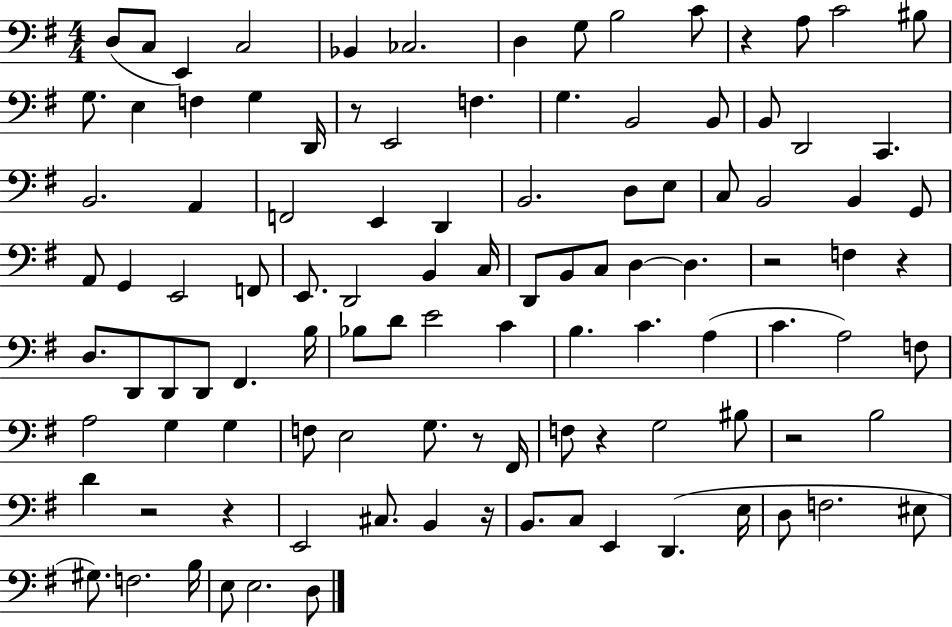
{
  \clef bass
  \numericTimeSignature
  \time 4/4
  \key g \major
  d8( c8 e,4) c2 | bes,4 ces2. | d4 g8 b2 c'8 | r4 a8 c'2 bis8 | \break g8. e4 f4 g4 d,16 | r8 e,2 f4. | g4. b,2 b,8 | b,8 d,2 c,4. | \break b,2. a,4 | f,2 e,4 d,4 | b,2. d8 e8 | c8 b,2 b,4 g,8 | \break a,8 g,4 e,2 f,8 | e,8. d,2 b,4 c16 | d,8 b,8 c8 d4~ d4. | r2 f4 r4 | \break d8. d,8 d,8 d,8 fis,4. b16 | bes8 d'8 e'2 c'4 | b4. c'4. a4( | c'4. a2) f8 | \break a2 g4 g4 | f8 e2 g8. r8 fis,16 | f8 r4 g2 bis8 | r2 b2 | \break d'4 r2 r4 | e,2 cis8. b,4 r16 | b,8. c8 e,4 d,4.( e16 | d8 f2. eis8 | \break gis8.) f2. b16 | e8 e2. d8 | \bar "|."
}